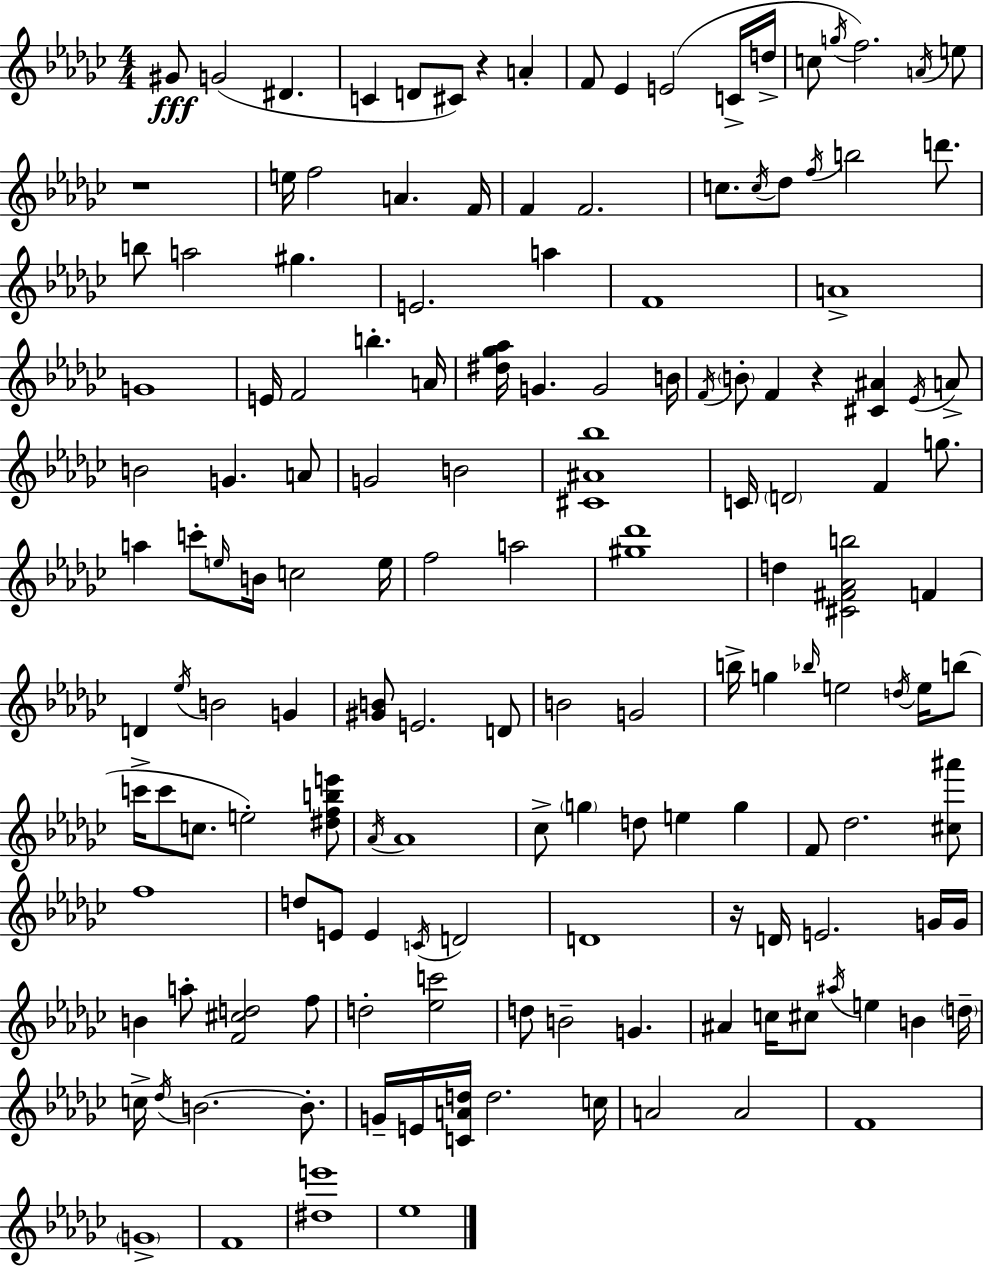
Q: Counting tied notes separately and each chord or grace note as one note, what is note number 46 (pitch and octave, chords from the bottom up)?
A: F4